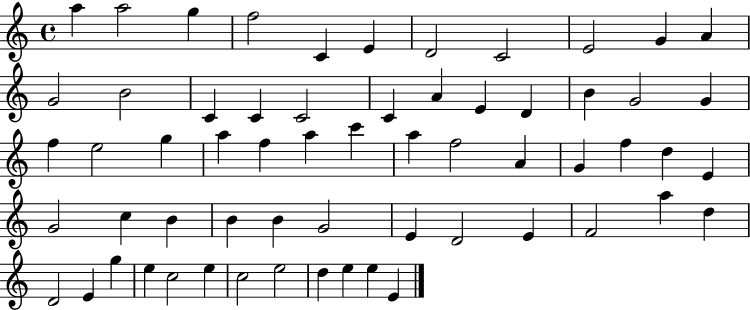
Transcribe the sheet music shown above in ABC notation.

X:1
T:
M:C
L:1/8
K:C
a2 a4 g2 | f4 C2 E2 | D4 C4 | E4 G2 A2 |
G4 B4 | C2 C2 C4 | C2 A2 E2 D2 | B2 G4 G2 |
f2 e4 g2 | a2 f2 a2 c'2 | a2 f4 A2 | G2 f2 d2 E2 |
G4 c2 B2 | B2 B2 G4 | E2 D4 E2 | F4 a2 d2 |
D4 E2 g2 | e2 c4 e2 | c4 e4 | d2 e2 e2 E2 |]